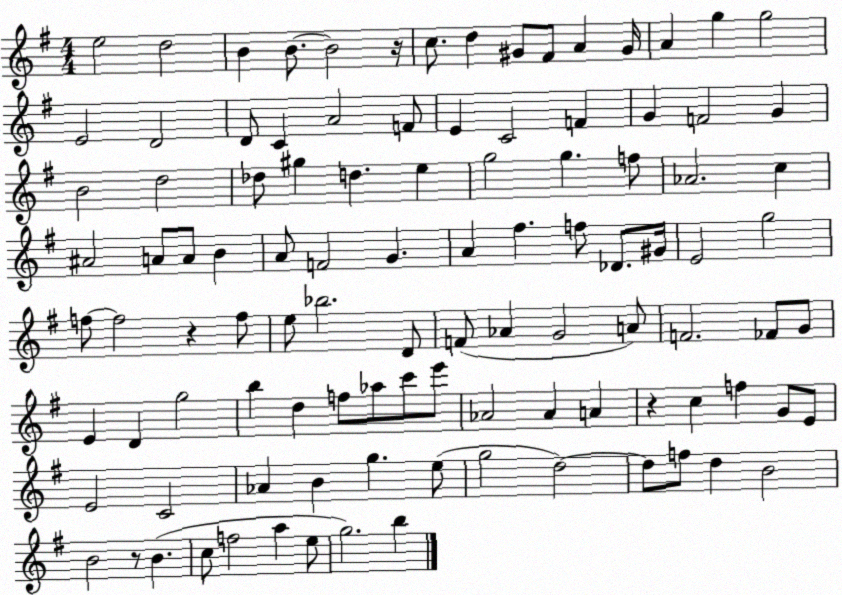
X:1
T:
M:4/4
L:1/8
K:G
e4 d4 | B2 B3/2- B4 z/2 | c3/2 d2 ^G F A2 ^G/2 | A2 g2 g4 |
E4 D4 | D C2 A4 =F | E2 C4 =F2 | G2 =F4 G2 |
B4 d4 | _d ^g2 =d3 e2 | g4 g3 =f | _A6 c2 |
^A4 =A =A B2 | A =F4 G3 | A2 f3 =f _D3/2 ^G/2 | E4 g4 |
=f- =f4 z2 =f | e _b6 D | (=F _A2 G4 =A) | =F6 _F G |
E2 D2 g4 | b2 d2 =f _a c' e' | _A4 _A2 =A2 | z2 c2 =f2 G E |
E4 C4 | _A2 B2 g3 (e | g4 d4-) | d =f d2 B4 |
B4 z (B3 | c =f4 a2 e | g6) b2 |]